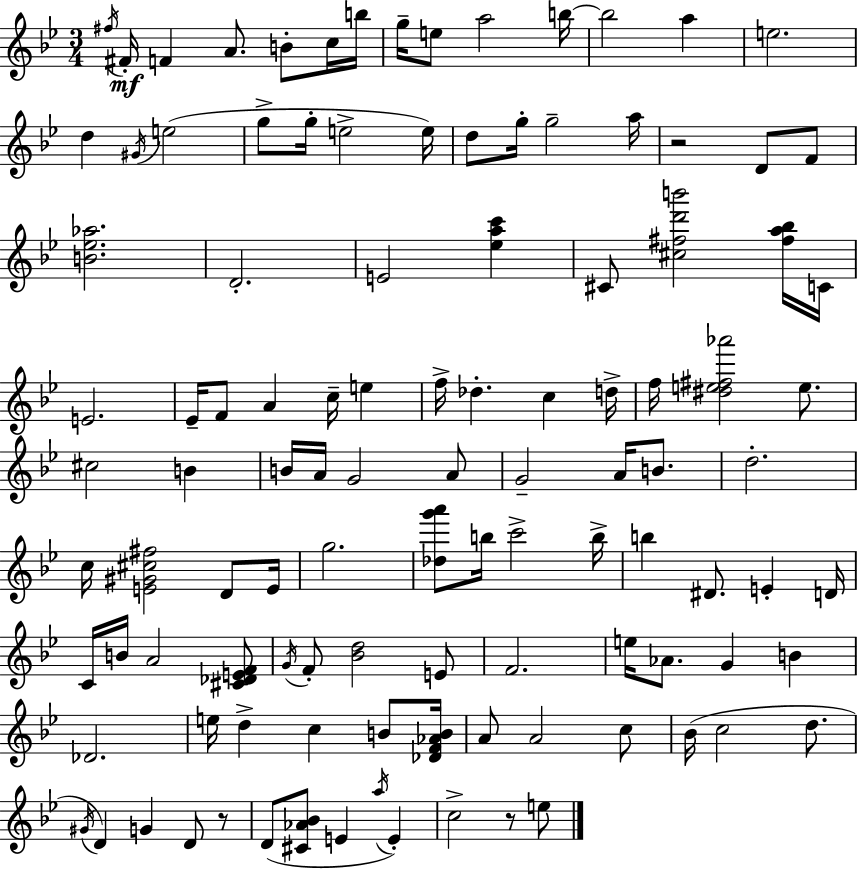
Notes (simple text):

{F#5/s} F#4/s F4/q A4/e. B4/e C5/s B5/s G5/s E5/e A5/h B5/s B5/h A5/q E5/h. D5/q {G#4/s} E5/h G5/e G5/s E5/h E5/s D5/e G5/s G5/h A5/s R/h D4/e F4/e [B4,Eb5,Ab5]/h. D4/h. E4/h [Eb5,A5,C6]/q C#4/e [C#5,F#5,D6,B6]/h [F#5,A5,Bb5]/s C4/s E4/h. Eb4/s F4/e A4/q C5/s E5/q F5/s Db5/q. C5/q D5/s F5/s [D#5,E5,F#5,Ab6]/h E5/e. C#5/h B4/q B4/s A4/s G4/h A4/e G4/h A4/s B4/e. D5/h. C5/s [E4,G#4,C#5,F#5]/h D4/e E4/s G5/h. [Db5,G6,A6]/e B5/s C6/h B5/s B5/q D#4/e. E4/q D4/s C4/s B4/s A4/h [C#4,Db4,E4,F4]/e {G4/s} F4/e [Bb4,D5]/h E4/e F4/h. E5/s Ab4/e. G4/q B4/q Db4/h. E5/s D5/q C5/q B4/e [Db4,F4,Ab4,B4]/s A4/e A4/h C5/e Bb4/s C5/h D5/e. {G#4/s} D4/q G4/q D4/e R/e D4/e [C#4,Ab4,Bb4]/e E4/q {A5/s} E4/q C5/h R/e E5/e